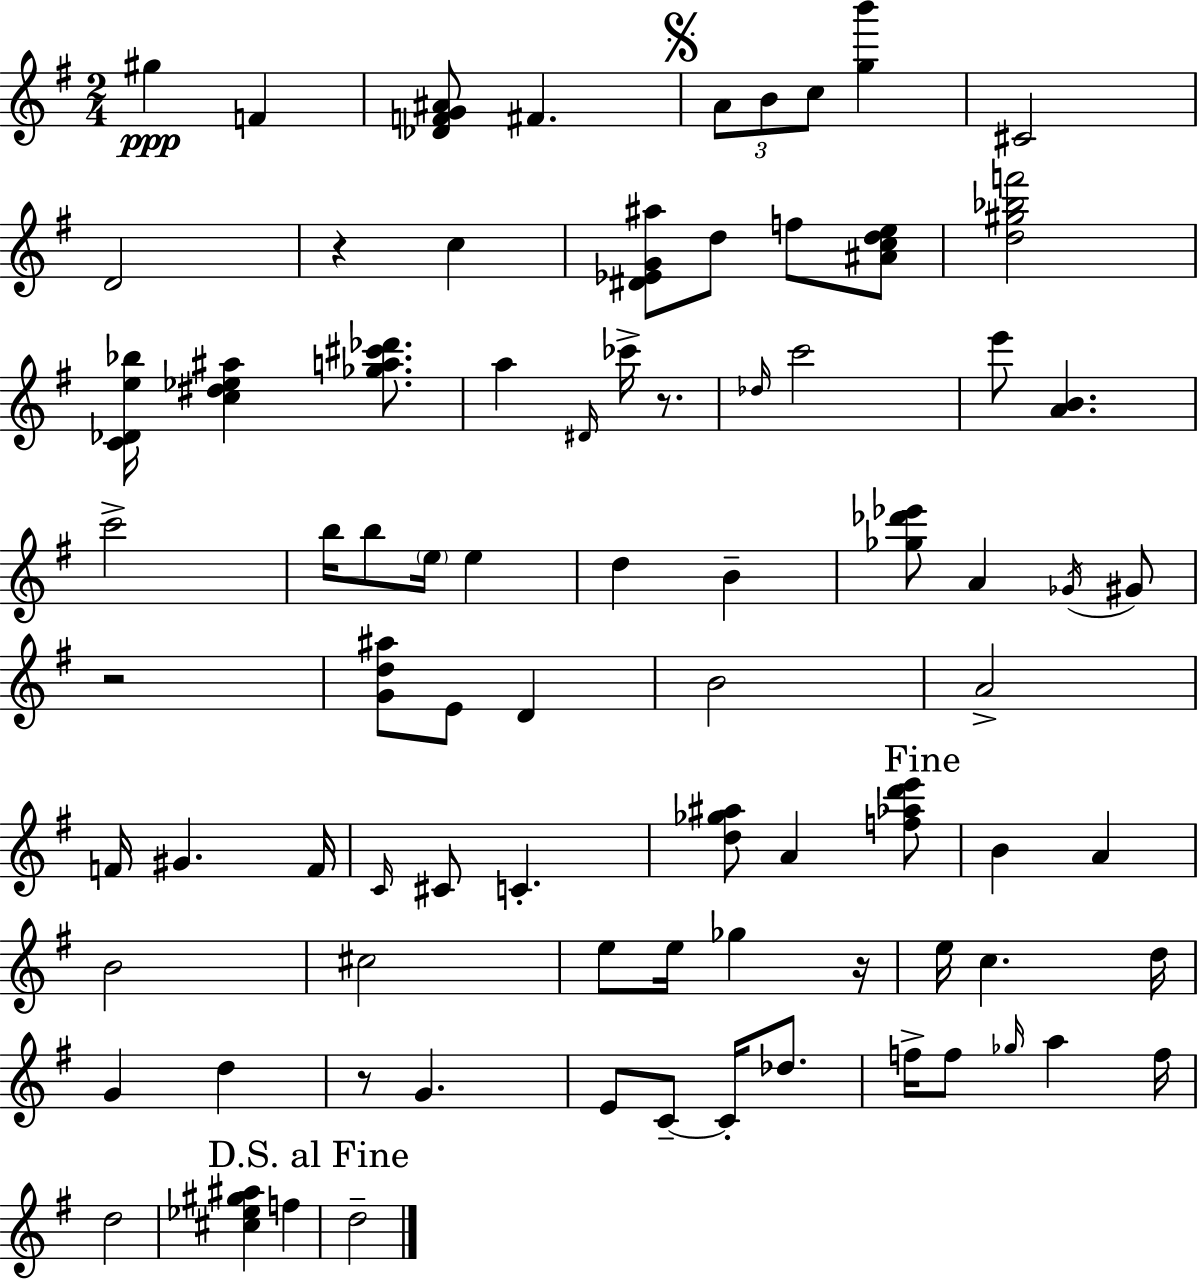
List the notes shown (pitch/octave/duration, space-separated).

G#5/q F4/q [Db4,F4,G4,A#4]/e F#4/q. 3(A4/e B4/e C5/e) [G5,B6]/q C#4/h D4/h R/q C5/q [D#4,Eb4,G4,A#5]/e D5/e F5/e [A#4,C5,D5,E5]/e [D5,G#5,Bb5,F6]/h [C4,Db4,E5,Bb5]/s [C5,D#5,Eb5,A#5]/q [Gb5,A5,C#6,Db6]/e. A5/q {D#4/s} Cb6/s R/e. {Db5/s} C6/h E6/e [A4,B4]/q. C6/h B5/s B5/e E5/s E5/q D5/q B4/q [Gb5,Db6,Eb6]/e A4/q {Gb4/s} G#4/e R/h [G4,D5,A#5]/e E4/e D4/q B4/h A4/h F4/s G#4/q. F4/s {C4/s} C#4/e C4/q. [D5,Gb5,A#5]/e A4/q [F5,Ab5,D6,E6]/e B4/q A4/q B4/h C#5/h E5/e E5/s Gb5/q R/s E5/s C5/q. D5/s G4/q D5/q R/e G4/q. E4/e C4/e C4/s Db5/e. F5/s F5/e {Gb5/s} A5/q F5/s D5/h [C#5,Eb5,G#5,A#5]/q F5/q D5/h